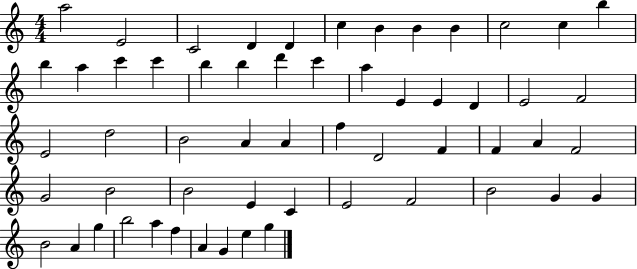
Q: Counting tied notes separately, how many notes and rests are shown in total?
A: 57